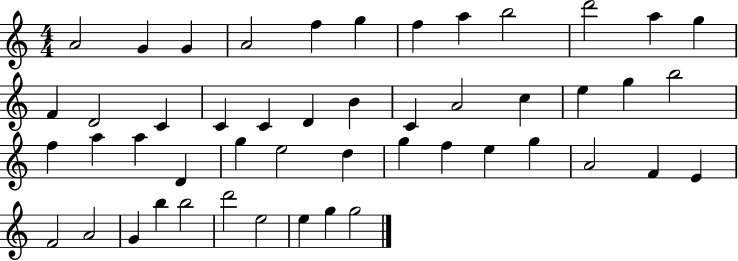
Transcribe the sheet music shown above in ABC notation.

X:1
T:
M:4/4
L:1/8
K:C
A4 G2 G2 | A4 f2 g2 | f2 a2 b4 | d'4 a2 g2 |
F2 D4 C2 | C2 C2 D2 B2 | C2 A4 c2 | e2 g2 b4 |
f2 a2 a2 D2 | g2 e4 d2 | g2 f2 e2 g2 | A4 F2 E2 |
F4 A4 | G2 b2 b4 | d'4 e4 | e2 g2 g4 |]